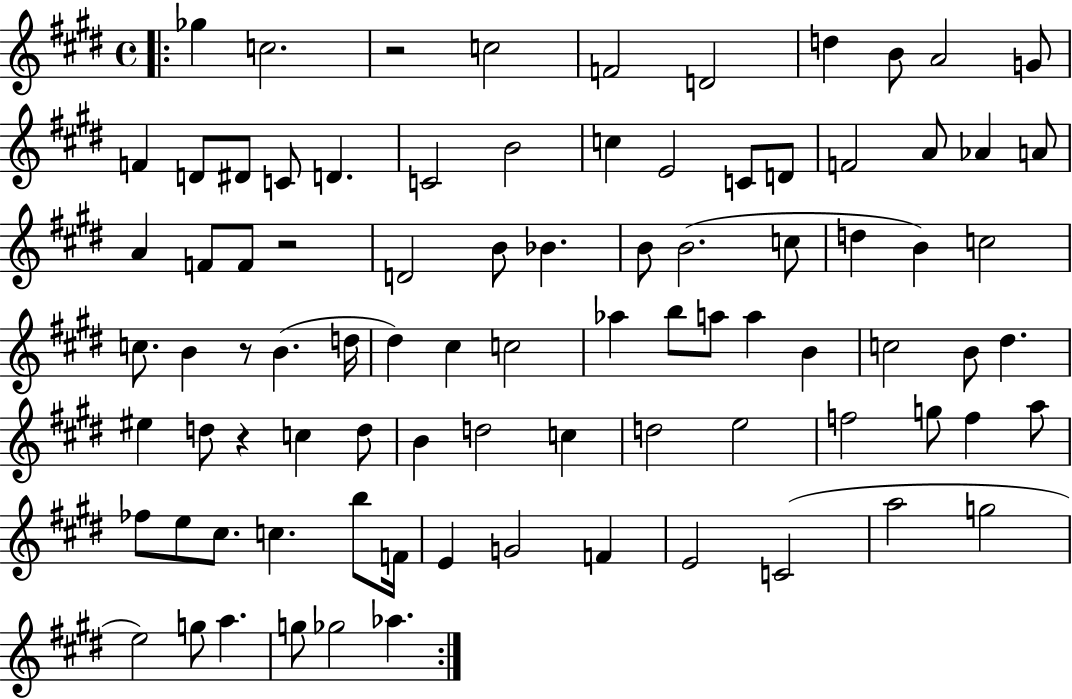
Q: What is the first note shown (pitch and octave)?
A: Gb5